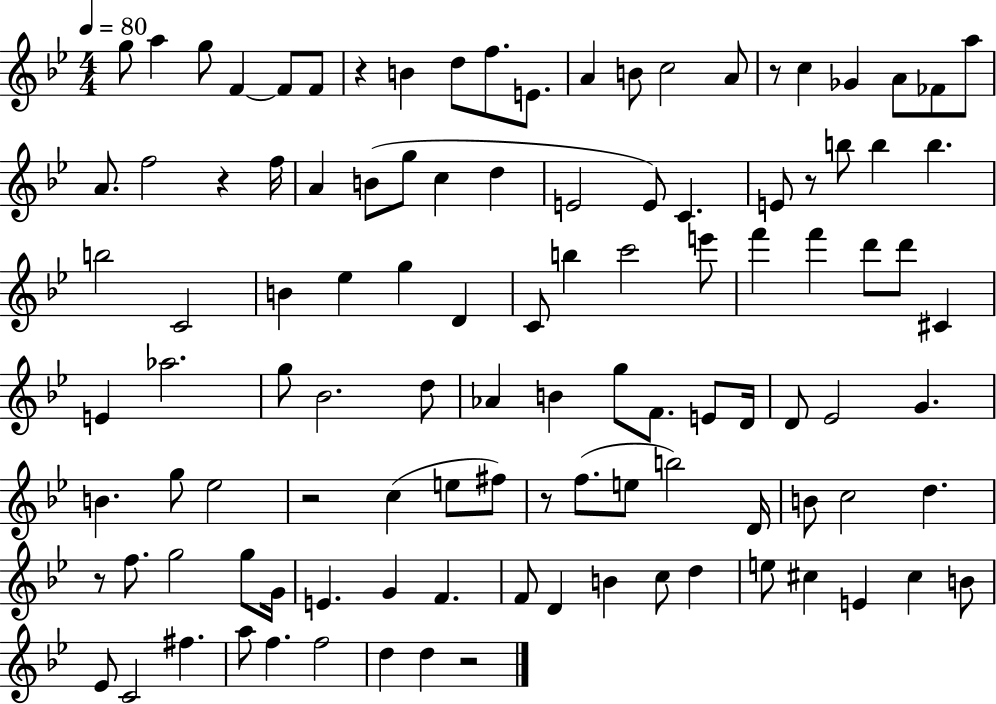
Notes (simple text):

G5/e A5/q G5/e F4/q F4/e F4/e R/q B4/q D5/e F5/e. E4/e. A4/q B4/e C5/h A4/e R/e C5/q Gb4/q A4/e Fb4/e A5/e A4/e. F5/h R/q F5/s A4/q B4/e G5/e C5/q D5/q E4/h E4/e C4/q. E4/e R/e B5/e B5/q B5/q. B5/h C4/h B4/q Eb5/q G5/q D4/q C4/e B5/q C6/h E6/e F6/q F6/q D6/e D6/e C#4/q E4/q Ab5/h. G5/e Bb4/h. D5/e Ab4/q B4/q G5/e F4/e. E4/e D4/s D4/e Eb4/h G4/q. B4/q. G5/e Eb5/h R/h C5/q E5/e F#5/e R/e F5/e. E5/e B5/h D4/s B4/e C5/h D5/q. R/e F5/e. G5/h G5/e G4/s E4/q. G4/q F4/q. F4/e D4/q B4/q C5/e D5/q E5/e C#5/q E4/q C#5/q B4/e Eb4/e C4/h F#5/q. A5/e F5/q. F5/h D5/q D5/q R/h